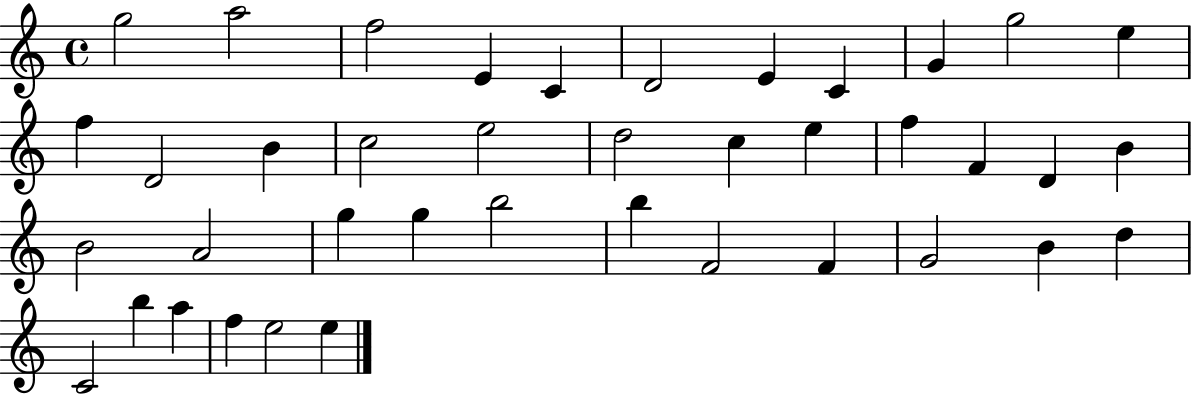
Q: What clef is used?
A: treble